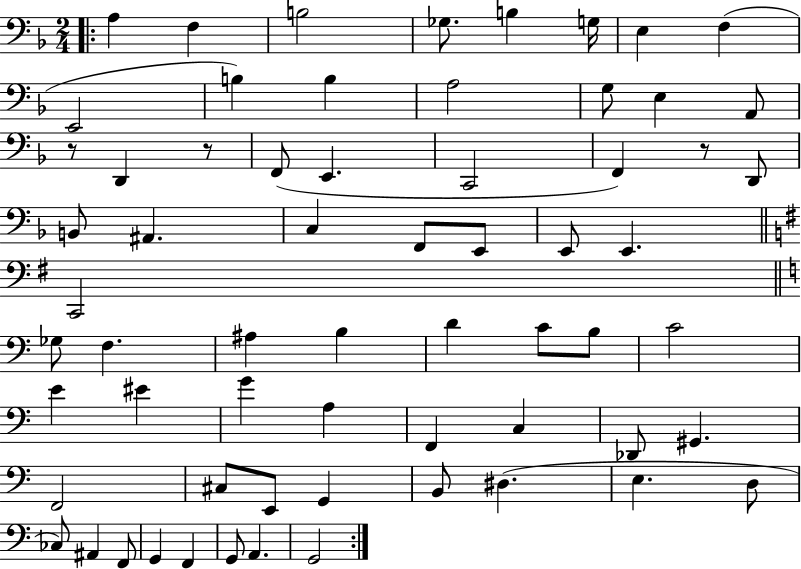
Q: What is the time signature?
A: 2/4